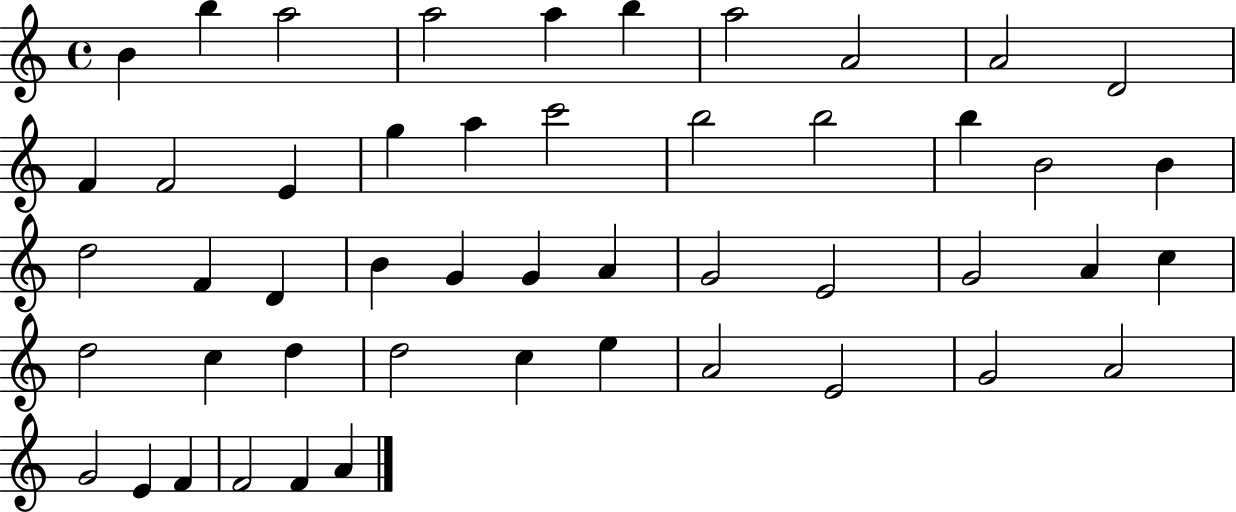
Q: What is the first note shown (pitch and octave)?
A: B4